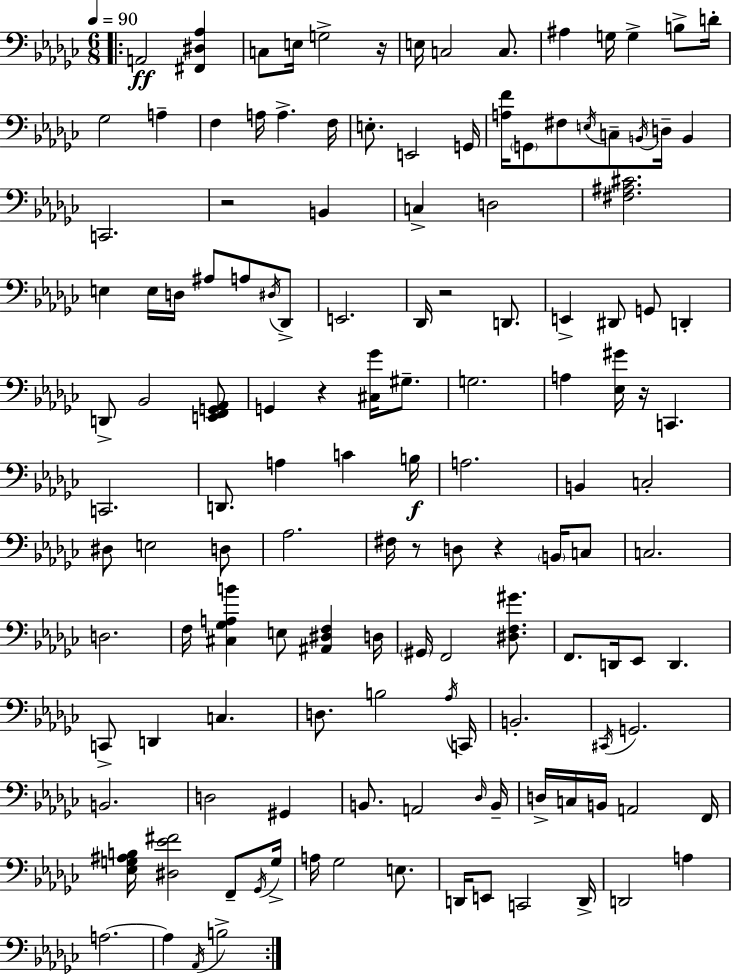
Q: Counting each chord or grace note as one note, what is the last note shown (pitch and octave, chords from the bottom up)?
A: B3